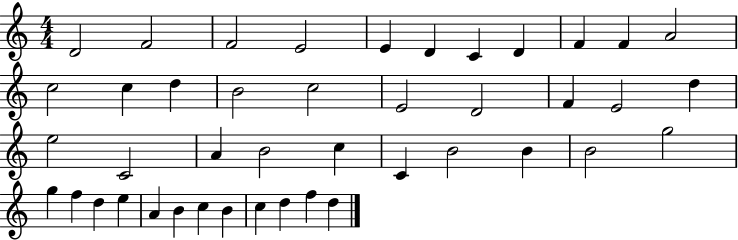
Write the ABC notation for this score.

X:1
T:
M:4/4
L:1/8
K:C
D4 F4 | F4 E4 | E2 D2 C2 D2 | F2 F2 A4 |
c4 c2 d2 | B4 c4 | E4 D4 | F2 E4 d2 |
e4 C4 | A2 B4 c2 | C2 B4 B2 | B4 g4 |
g2 f2 d2 e2 | A2 B2 c2 B2 | c2 d2 f2 d2 |]